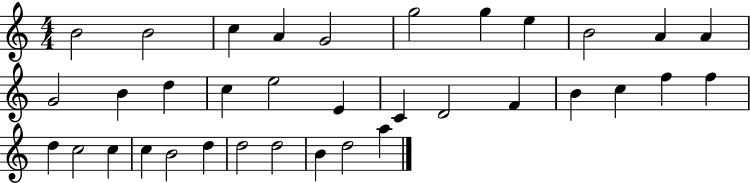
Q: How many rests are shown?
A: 0